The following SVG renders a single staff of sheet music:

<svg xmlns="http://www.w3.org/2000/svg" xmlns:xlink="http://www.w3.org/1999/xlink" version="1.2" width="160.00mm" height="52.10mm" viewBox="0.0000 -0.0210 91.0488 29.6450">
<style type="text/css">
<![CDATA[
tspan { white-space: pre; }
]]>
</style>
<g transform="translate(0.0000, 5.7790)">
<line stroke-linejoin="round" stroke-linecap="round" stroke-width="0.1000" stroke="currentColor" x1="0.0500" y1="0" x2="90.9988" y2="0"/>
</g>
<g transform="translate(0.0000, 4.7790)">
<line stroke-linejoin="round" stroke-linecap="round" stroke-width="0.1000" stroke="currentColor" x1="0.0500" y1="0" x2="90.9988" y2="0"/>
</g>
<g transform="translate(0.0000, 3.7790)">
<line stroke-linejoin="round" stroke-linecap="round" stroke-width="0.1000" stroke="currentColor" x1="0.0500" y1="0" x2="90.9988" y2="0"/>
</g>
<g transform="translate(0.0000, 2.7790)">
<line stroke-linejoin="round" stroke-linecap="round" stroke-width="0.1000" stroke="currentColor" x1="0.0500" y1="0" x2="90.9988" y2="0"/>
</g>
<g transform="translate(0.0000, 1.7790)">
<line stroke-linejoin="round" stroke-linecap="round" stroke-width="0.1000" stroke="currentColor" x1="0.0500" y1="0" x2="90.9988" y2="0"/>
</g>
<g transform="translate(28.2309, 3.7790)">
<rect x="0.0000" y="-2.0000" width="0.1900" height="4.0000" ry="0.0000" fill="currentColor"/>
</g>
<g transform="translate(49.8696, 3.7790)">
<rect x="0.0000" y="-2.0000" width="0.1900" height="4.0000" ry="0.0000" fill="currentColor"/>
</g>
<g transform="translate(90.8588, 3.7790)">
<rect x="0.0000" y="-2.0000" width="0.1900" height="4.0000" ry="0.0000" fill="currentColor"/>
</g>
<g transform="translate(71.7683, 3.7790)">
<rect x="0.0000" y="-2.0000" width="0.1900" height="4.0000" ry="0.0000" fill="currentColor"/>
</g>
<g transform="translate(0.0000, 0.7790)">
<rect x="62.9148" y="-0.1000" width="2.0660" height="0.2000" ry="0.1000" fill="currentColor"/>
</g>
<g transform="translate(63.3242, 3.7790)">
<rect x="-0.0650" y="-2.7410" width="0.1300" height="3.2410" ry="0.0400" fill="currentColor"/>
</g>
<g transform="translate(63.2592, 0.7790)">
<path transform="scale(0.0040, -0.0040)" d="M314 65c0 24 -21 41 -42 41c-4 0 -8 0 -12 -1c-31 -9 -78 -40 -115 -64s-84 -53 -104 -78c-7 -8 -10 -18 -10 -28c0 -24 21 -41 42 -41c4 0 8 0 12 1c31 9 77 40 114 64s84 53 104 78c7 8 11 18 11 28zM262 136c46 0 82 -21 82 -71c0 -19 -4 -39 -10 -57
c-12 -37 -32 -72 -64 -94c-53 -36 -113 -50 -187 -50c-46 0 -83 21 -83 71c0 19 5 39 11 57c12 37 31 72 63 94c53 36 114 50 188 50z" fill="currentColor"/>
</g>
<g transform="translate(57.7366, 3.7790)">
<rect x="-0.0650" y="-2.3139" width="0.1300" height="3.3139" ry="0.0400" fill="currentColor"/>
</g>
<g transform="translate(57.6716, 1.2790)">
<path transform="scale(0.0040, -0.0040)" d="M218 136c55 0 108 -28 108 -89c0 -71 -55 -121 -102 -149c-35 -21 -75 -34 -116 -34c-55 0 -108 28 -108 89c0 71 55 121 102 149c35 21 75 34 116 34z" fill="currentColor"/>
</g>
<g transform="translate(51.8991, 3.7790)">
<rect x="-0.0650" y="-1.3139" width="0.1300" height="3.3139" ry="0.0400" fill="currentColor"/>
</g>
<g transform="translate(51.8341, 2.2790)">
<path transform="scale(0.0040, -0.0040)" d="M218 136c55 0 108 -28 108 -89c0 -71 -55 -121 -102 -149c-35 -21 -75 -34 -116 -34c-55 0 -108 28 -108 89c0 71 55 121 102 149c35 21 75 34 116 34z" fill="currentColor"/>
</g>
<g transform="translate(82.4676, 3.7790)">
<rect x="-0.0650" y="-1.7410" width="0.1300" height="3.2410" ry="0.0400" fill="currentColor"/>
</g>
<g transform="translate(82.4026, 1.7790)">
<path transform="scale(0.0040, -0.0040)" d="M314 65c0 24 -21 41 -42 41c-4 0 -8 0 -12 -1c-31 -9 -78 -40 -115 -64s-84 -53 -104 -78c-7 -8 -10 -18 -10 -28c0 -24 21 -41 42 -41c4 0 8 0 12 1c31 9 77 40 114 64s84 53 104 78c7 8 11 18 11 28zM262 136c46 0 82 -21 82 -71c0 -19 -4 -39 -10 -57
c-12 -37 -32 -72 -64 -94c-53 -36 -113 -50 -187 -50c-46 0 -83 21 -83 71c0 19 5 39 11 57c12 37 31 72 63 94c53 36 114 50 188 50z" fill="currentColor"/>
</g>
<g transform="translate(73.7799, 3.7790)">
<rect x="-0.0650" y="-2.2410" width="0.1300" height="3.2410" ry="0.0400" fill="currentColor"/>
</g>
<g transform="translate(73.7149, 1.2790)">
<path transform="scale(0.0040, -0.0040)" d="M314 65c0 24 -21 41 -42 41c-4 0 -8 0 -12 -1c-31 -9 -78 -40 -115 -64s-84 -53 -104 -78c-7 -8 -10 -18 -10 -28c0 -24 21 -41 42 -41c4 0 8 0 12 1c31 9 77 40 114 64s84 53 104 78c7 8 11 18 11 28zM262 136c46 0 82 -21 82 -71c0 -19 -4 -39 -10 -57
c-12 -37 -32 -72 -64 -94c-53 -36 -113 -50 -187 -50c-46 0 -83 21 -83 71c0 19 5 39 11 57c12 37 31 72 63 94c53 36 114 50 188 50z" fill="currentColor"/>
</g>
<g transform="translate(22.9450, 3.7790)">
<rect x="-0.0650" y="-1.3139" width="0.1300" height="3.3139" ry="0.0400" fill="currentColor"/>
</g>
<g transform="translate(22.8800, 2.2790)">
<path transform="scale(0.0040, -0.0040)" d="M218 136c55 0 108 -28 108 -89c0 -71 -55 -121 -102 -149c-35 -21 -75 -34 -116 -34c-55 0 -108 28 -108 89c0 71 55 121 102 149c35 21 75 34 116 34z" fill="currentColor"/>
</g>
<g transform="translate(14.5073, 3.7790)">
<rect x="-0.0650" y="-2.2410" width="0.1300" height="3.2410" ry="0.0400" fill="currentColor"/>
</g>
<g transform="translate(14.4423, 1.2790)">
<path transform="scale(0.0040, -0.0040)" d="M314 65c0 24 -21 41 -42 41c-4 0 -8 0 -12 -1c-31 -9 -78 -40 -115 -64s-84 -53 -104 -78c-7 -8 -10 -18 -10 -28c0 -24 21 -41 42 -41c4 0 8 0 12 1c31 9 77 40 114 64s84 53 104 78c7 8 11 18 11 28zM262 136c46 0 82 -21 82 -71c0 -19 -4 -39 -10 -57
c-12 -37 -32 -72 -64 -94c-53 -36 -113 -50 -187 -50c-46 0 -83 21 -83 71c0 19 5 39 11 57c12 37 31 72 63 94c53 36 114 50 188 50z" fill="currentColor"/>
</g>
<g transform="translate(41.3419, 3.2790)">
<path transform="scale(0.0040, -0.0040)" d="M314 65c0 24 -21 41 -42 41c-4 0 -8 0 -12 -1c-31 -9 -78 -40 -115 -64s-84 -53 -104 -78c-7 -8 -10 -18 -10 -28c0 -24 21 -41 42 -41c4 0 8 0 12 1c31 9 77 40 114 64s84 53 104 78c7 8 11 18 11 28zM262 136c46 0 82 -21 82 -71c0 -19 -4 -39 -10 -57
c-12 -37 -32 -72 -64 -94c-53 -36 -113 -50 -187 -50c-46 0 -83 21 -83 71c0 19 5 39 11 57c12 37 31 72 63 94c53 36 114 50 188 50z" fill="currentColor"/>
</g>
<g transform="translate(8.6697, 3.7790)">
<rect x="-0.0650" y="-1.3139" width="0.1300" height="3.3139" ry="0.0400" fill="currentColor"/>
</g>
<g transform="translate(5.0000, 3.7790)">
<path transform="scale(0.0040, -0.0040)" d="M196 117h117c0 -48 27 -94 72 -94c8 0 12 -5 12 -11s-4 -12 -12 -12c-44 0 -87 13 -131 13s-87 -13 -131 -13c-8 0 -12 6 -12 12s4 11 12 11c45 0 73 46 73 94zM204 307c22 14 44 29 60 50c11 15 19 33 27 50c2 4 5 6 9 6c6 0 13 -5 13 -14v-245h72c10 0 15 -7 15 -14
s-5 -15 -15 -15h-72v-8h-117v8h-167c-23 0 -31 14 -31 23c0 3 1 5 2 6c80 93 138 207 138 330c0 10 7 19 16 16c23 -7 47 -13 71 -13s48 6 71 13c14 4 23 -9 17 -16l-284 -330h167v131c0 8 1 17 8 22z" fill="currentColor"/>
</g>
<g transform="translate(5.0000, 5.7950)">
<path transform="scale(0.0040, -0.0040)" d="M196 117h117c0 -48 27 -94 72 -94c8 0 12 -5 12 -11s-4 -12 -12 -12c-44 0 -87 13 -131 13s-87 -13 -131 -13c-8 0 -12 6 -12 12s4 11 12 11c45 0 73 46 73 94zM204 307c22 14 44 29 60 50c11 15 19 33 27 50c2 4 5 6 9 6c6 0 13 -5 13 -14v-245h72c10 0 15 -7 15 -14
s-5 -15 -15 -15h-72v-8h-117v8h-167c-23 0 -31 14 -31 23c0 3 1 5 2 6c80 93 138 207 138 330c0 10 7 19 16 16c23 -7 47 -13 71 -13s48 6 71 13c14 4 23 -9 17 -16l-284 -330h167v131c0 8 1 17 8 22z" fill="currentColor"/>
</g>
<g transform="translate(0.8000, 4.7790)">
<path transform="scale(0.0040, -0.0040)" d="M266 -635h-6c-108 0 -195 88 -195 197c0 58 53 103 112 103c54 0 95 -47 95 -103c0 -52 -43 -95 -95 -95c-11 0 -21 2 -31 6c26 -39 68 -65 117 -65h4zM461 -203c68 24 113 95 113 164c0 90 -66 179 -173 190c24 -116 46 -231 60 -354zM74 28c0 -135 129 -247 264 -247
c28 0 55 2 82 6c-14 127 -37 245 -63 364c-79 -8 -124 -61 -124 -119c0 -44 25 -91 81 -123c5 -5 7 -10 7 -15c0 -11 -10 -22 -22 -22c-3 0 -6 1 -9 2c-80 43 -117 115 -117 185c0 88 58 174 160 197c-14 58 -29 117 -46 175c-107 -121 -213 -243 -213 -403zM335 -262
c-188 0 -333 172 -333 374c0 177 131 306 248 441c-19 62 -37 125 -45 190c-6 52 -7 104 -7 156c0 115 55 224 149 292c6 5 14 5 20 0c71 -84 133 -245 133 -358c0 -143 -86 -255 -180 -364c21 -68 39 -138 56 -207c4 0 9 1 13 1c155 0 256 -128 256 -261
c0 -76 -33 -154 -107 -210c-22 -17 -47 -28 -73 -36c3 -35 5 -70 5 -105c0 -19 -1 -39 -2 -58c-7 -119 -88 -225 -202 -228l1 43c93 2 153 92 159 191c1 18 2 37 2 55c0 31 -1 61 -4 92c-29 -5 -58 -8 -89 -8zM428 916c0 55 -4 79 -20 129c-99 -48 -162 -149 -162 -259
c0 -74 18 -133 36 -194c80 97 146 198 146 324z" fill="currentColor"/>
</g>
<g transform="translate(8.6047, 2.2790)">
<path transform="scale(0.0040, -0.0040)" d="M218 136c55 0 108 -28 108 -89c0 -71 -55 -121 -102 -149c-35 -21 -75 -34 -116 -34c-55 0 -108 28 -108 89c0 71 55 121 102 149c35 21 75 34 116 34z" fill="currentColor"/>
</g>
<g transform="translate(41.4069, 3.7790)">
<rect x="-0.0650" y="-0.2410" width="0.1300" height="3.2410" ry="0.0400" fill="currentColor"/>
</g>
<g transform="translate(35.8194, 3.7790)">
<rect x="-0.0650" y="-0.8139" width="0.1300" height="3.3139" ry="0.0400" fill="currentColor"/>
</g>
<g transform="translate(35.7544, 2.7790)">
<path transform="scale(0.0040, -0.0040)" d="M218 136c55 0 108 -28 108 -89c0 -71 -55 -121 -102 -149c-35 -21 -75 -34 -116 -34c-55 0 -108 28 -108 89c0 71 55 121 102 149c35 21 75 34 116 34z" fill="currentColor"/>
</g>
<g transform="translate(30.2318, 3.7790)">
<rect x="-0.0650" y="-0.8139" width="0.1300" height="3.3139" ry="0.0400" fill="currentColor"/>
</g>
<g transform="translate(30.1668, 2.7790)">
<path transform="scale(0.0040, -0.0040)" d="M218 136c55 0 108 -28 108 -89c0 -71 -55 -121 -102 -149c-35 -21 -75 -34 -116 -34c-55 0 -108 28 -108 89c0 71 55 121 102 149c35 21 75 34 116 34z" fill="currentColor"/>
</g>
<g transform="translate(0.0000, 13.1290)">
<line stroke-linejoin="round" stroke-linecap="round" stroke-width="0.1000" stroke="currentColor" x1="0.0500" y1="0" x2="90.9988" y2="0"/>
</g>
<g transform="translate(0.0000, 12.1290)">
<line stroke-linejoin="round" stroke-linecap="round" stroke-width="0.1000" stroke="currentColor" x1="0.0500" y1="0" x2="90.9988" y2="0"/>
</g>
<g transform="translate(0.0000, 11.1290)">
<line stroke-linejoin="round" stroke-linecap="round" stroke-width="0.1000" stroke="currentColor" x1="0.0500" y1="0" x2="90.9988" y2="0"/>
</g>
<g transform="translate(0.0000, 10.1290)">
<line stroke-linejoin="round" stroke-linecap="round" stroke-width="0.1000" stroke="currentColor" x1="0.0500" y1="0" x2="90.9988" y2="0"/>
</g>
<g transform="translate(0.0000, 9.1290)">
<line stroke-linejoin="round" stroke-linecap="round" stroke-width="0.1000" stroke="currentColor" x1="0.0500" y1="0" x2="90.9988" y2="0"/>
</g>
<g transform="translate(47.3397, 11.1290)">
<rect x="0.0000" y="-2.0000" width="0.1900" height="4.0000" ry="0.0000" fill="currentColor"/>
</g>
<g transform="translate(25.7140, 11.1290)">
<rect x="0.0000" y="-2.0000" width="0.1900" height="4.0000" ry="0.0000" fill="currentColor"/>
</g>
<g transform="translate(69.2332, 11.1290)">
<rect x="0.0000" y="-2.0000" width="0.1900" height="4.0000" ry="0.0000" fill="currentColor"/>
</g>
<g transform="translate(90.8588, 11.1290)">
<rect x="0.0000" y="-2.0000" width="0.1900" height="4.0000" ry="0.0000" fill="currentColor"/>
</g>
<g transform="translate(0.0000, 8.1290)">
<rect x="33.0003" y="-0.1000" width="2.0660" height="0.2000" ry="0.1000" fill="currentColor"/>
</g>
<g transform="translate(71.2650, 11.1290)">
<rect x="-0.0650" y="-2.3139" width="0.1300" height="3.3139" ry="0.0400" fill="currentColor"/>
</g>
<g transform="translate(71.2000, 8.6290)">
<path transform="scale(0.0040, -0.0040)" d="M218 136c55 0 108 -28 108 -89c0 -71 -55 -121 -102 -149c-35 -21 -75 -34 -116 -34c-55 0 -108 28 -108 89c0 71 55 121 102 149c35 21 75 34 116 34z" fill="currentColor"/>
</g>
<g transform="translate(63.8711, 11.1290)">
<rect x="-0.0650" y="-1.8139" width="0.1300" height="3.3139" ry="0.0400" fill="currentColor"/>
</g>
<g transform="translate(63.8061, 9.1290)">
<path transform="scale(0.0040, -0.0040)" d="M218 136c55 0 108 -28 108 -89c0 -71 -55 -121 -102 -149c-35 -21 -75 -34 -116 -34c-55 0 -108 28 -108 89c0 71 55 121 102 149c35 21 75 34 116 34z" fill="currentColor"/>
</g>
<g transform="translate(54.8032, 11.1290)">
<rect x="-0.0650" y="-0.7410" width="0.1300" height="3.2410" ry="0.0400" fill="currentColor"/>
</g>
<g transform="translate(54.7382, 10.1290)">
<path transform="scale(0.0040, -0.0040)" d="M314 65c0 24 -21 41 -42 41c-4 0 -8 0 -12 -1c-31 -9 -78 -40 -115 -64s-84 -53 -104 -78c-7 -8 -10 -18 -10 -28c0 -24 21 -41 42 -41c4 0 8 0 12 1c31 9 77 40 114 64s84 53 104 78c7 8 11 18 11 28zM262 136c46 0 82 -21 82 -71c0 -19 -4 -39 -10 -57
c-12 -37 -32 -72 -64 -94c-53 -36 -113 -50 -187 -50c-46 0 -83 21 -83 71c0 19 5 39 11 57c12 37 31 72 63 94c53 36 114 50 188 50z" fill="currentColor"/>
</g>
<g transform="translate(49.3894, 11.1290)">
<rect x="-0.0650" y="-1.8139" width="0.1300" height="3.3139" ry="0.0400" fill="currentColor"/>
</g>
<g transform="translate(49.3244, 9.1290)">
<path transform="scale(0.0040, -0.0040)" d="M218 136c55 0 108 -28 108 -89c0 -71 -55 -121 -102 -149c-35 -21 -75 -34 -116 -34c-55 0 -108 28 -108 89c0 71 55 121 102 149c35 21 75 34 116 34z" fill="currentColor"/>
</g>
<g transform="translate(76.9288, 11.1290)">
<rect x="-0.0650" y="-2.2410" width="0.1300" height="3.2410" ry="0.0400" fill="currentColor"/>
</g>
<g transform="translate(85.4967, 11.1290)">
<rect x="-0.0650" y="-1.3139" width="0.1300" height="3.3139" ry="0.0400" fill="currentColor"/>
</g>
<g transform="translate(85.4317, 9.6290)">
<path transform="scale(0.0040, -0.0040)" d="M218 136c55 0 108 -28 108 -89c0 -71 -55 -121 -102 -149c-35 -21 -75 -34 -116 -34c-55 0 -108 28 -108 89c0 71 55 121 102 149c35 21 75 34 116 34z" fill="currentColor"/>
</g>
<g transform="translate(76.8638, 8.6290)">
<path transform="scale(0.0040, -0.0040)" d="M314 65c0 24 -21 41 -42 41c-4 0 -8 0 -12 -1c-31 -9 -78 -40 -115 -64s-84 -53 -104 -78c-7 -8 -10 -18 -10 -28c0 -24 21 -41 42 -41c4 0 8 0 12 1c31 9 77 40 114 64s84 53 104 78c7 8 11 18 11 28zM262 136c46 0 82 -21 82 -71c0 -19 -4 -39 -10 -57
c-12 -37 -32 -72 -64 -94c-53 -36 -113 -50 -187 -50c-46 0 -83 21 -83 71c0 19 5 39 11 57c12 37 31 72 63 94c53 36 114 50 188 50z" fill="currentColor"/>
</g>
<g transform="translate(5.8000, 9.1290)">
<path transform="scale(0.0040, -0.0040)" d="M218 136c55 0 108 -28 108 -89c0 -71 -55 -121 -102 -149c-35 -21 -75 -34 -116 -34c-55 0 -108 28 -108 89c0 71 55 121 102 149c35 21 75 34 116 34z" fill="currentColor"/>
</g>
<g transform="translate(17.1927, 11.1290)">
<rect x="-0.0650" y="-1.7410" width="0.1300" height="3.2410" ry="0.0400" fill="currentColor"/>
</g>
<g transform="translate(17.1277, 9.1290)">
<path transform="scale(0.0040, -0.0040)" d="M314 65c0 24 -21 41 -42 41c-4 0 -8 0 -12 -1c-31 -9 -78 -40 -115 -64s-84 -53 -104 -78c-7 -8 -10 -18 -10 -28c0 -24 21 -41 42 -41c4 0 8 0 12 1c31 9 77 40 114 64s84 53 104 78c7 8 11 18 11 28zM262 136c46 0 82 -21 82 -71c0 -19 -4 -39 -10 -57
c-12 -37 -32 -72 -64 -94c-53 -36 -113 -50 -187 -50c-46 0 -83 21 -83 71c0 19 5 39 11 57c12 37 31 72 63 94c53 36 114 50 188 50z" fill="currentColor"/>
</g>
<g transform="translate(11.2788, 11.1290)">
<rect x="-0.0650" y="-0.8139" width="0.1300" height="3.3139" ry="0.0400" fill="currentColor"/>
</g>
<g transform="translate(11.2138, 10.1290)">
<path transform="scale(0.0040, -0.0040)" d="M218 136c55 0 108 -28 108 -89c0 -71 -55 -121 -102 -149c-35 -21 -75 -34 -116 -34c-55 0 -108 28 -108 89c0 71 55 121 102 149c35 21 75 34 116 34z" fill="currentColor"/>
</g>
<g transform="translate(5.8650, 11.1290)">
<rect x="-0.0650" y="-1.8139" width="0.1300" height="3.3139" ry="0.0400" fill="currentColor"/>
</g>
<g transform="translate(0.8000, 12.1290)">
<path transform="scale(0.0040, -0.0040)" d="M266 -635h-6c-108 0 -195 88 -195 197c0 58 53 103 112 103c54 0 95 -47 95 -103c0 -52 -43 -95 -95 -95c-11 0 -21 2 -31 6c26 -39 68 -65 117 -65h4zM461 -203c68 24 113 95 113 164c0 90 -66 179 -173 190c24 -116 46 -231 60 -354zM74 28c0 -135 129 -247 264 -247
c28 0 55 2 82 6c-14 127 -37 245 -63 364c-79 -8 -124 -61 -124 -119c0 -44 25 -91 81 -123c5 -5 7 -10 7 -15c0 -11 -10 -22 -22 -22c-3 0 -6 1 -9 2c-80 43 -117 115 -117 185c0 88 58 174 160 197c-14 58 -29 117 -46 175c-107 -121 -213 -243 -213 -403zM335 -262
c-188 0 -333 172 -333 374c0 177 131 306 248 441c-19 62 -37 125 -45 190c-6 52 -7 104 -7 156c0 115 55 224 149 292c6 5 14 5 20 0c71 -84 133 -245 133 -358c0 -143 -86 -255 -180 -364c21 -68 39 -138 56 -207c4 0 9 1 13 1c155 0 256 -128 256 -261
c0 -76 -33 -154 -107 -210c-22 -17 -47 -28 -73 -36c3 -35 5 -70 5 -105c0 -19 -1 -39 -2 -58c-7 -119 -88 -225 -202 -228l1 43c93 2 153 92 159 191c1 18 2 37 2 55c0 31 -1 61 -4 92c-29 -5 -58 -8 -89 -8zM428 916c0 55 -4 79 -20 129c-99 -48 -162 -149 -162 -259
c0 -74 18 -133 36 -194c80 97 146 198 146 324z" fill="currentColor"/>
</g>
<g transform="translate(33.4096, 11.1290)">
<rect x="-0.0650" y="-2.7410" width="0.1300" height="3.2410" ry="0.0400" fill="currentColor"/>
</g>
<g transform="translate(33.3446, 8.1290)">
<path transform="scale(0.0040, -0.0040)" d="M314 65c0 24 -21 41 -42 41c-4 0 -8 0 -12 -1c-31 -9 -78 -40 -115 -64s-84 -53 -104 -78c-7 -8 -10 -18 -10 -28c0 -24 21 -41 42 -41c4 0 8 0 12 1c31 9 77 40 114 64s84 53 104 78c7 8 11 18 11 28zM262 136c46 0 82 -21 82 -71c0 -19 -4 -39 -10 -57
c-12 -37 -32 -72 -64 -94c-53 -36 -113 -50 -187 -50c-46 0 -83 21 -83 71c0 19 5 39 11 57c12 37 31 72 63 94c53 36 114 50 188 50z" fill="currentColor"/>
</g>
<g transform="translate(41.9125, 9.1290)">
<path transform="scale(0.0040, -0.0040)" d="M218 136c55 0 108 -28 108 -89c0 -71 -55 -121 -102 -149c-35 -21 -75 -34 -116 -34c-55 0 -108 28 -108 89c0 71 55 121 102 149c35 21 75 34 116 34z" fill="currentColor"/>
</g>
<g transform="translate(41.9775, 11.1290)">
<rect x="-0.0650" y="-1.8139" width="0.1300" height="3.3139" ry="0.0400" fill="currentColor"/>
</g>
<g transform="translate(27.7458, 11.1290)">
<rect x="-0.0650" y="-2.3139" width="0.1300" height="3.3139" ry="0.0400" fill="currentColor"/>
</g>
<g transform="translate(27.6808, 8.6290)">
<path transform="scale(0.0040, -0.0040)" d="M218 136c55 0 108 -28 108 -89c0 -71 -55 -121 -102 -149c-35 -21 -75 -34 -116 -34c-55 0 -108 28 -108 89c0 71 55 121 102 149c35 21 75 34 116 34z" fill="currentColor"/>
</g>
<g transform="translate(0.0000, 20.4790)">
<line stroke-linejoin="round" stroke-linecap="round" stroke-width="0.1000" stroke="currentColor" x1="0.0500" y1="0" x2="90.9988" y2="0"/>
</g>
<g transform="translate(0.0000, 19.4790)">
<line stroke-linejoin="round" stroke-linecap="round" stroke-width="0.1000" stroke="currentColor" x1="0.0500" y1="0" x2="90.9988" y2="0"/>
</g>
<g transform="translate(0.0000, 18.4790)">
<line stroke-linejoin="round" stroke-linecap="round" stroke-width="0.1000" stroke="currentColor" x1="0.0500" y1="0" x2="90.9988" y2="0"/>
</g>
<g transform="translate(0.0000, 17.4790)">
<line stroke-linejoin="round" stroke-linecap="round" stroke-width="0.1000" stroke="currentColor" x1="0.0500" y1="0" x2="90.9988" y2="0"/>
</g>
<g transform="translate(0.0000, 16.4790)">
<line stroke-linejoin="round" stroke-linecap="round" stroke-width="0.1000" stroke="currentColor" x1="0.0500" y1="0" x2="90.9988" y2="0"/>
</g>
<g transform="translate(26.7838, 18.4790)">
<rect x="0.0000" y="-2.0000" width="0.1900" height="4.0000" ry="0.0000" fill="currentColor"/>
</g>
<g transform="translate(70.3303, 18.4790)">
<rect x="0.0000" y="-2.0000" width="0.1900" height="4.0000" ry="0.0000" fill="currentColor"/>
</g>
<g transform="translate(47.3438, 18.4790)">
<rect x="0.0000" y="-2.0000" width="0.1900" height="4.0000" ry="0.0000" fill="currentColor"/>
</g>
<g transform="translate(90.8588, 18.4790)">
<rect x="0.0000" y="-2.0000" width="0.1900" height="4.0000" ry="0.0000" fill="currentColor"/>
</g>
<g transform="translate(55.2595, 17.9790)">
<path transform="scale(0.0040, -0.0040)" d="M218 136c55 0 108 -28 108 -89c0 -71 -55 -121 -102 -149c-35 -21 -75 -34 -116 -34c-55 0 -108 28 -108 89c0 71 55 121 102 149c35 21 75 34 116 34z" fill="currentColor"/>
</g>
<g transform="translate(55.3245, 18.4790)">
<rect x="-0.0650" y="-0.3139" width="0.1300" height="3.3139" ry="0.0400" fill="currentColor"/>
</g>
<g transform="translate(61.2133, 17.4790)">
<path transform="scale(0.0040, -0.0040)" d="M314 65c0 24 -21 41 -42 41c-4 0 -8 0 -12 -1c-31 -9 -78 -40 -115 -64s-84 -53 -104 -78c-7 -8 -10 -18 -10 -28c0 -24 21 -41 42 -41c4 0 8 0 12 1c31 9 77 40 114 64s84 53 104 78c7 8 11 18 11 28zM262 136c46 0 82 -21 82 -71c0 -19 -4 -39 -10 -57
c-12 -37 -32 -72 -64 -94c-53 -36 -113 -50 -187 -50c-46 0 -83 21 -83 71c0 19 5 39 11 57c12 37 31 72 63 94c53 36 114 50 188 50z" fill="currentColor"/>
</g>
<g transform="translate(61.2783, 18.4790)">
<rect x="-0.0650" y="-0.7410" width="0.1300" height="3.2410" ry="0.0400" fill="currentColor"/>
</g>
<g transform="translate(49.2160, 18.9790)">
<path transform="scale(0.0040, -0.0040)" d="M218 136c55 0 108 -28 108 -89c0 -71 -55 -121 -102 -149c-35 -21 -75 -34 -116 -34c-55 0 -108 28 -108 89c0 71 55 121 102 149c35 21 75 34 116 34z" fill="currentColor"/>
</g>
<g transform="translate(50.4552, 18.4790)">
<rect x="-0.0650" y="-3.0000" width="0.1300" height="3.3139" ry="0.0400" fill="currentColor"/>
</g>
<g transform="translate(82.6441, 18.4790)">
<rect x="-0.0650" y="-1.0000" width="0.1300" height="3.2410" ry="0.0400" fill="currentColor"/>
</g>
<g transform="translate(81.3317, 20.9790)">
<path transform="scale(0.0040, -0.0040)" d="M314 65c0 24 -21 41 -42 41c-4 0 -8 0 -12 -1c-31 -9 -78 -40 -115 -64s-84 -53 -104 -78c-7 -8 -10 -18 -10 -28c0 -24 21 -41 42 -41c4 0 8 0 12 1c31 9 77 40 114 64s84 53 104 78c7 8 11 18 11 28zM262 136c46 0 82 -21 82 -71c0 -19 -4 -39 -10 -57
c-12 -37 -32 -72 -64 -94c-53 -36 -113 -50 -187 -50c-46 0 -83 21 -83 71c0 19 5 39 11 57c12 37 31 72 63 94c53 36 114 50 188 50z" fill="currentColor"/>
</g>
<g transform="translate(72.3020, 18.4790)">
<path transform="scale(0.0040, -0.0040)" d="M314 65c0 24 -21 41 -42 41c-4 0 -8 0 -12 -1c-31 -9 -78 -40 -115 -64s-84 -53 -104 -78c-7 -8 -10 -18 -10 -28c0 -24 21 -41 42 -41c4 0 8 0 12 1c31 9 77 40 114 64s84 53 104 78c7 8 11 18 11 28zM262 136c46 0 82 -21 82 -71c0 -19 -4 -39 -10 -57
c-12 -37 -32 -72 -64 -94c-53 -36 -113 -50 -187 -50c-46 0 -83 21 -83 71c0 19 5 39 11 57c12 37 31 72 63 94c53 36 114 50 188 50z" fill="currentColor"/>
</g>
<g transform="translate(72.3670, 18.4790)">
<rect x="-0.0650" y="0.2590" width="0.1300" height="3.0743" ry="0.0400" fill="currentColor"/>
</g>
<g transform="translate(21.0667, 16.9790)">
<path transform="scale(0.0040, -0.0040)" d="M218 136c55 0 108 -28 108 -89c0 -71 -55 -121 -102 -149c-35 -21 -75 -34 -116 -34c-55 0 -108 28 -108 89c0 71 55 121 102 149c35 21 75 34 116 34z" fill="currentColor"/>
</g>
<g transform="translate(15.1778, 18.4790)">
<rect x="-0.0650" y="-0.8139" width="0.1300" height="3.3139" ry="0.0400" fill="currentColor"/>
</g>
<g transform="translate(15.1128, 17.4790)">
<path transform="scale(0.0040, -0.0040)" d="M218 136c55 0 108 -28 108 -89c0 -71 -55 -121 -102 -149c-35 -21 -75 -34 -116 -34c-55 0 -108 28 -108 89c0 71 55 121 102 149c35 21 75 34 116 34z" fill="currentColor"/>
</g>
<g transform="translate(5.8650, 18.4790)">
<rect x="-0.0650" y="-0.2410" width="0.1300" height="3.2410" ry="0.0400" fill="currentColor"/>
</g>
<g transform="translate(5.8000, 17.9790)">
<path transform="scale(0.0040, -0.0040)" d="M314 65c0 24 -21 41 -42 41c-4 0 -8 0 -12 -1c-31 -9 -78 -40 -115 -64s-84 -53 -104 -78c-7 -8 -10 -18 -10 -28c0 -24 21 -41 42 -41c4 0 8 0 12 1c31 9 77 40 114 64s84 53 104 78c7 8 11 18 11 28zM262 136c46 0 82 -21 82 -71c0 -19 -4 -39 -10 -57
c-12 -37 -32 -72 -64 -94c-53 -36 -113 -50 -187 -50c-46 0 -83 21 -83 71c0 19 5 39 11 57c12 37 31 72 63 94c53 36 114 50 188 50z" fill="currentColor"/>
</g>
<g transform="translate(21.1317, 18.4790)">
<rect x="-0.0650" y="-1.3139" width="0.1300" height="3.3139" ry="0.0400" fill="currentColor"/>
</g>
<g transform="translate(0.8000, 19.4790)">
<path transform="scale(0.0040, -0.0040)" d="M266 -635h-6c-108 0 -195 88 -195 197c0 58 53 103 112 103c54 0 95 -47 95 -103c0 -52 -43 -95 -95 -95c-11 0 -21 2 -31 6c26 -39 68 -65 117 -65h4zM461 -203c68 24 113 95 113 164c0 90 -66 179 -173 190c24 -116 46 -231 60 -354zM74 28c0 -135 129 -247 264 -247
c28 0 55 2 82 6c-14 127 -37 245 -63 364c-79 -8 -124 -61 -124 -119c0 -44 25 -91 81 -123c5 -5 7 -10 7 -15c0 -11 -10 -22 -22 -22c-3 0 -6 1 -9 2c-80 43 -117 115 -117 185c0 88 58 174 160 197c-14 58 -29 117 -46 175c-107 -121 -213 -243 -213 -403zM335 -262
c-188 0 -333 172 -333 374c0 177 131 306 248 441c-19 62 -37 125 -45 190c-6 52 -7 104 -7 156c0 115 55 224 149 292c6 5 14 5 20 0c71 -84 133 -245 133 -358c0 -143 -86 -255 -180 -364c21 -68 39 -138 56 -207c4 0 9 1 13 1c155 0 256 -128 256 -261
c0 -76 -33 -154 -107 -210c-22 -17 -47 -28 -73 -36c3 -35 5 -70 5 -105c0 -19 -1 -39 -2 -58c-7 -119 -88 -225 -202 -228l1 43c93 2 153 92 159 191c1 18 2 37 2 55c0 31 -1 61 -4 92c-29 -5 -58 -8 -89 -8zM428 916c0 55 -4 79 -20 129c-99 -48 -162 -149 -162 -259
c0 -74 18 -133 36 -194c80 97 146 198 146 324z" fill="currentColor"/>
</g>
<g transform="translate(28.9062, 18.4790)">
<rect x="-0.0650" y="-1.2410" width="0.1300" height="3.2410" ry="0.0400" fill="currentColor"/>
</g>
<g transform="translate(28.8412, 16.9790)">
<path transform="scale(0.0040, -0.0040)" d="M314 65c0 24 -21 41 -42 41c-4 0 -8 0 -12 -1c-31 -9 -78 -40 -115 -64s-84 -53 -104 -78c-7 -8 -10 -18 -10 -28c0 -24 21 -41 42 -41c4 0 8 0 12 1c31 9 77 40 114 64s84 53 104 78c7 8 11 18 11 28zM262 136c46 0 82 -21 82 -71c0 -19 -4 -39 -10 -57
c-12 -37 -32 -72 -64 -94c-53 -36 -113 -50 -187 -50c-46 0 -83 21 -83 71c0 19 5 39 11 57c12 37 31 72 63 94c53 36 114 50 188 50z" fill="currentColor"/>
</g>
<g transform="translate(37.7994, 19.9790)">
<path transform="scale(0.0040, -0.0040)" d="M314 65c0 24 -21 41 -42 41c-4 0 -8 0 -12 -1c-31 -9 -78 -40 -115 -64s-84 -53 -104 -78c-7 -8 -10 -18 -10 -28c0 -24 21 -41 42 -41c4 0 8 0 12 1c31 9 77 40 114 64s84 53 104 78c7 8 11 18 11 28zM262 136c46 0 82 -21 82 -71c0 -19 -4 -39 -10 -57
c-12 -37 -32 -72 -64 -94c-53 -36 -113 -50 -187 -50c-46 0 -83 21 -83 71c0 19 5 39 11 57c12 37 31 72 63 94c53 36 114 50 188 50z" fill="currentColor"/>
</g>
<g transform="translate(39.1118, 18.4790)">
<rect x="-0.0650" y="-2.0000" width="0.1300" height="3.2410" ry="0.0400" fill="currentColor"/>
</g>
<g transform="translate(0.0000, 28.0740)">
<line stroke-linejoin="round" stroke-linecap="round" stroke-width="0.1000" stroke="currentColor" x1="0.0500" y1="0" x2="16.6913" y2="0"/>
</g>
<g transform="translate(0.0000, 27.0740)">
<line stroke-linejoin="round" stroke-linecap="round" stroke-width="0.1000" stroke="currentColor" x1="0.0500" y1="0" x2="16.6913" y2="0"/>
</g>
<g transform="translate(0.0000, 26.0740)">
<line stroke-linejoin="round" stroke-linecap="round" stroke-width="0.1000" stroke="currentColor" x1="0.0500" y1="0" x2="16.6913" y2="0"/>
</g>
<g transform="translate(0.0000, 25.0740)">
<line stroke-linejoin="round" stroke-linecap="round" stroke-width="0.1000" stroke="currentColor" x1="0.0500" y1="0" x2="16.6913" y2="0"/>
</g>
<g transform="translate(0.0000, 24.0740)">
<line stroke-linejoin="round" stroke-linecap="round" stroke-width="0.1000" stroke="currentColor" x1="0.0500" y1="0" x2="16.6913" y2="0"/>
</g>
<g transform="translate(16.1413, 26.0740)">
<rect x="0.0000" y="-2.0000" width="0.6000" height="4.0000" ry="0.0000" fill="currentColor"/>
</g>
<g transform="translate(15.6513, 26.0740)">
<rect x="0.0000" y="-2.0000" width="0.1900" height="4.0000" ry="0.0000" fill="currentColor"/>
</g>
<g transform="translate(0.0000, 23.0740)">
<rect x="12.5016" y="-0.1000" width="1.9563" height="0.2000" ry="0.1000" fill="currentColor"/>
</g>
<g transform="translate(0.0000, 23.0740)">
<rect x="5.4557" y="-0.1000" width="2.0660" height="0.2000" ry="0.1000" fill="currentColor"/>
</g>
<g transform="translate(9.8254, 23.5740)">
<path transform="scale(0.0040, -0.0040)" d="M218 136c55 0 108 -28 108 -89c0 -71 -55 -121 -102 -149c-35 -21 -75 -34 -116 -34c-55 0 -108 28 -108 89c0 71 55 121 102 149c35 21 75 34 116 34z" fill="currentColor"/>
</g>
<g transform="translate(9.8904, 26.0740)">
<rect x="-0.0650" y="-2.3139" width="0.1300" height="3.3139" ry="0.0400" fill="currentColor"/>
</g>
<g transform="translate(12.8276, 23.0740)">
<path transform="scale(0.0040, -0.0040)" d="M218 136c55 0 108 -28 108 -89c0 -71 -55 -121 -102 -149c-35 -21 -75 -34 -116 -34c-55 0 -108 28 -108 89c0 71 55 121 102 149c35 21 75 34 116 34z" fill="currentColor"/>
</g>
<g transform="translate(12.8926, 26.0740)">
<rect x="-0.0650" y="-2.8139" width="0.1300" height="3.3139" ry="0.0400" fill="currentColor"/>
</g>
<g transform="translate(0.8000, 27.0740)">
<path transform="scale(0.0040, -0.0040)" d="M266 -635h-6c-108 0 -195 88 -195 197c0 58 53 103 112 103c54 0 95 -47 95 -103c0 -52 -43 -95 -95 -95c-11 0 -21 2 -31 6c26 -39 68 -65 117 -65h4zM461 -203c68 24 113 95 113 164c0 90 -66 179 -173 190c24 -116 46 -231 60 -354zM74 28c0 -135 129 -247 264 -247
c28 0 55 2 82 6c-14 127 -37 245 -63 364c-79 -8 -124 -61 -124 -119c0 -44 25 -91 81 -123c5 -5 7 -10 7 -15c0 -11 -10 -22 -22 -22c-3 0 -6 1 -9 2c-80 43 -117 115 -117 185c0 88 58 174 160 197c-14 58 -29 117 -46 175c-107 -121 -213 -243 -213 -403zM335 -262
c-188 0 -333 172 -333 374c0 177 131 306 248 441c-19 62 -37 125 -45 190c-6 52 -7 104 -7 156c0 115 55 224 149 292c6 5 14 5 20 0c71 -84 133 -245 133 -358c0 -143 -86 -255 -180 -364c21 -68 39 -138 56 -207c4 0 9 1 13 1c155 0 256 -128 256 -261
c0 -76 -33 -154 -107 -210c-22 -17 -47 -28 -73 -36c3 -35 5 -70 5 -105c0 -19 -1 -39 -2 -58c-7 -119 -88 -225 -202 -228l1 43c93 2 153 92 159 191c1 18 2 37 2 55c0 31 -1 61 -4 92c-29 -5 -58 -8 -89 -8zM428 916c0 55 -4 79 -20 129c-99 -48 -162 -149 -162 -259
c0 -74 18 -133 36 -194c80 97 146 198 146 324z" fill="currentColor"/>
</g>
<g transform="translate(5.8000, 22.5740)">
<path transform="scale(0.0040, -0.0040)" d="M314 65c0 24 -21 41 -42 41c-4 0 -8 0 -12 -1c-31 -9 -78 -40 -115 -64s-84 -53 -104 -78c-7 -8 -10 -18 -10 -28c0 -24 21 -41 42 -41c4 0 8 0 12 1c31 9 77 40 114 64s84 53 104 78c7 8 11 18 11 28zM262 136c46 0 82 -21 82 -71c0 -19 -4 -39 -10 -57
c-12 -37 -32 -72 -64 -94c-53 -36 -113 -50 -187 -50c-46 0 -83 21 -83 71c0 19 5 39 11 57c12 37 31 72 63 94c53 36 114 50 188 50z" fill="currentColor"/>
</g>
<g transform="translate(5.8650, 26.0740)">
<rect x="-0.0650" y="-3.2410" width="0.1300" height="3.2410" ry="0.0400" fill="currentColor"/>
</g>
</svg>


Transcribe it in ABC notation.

X:1
T:
M:4/4
L:1/8
K:C
e2 g4 e2 | d2 d2 c4 | e2 g2 a4 | g4 f4 |
f2 d2 f4 | g2 a4 f2 | f2 d4 f2 | g2 g4 e2 |
c4 d2 e2 | e4 F4 | A2 c2 d4 | B4 D4 |
b4 g2 a2 |]